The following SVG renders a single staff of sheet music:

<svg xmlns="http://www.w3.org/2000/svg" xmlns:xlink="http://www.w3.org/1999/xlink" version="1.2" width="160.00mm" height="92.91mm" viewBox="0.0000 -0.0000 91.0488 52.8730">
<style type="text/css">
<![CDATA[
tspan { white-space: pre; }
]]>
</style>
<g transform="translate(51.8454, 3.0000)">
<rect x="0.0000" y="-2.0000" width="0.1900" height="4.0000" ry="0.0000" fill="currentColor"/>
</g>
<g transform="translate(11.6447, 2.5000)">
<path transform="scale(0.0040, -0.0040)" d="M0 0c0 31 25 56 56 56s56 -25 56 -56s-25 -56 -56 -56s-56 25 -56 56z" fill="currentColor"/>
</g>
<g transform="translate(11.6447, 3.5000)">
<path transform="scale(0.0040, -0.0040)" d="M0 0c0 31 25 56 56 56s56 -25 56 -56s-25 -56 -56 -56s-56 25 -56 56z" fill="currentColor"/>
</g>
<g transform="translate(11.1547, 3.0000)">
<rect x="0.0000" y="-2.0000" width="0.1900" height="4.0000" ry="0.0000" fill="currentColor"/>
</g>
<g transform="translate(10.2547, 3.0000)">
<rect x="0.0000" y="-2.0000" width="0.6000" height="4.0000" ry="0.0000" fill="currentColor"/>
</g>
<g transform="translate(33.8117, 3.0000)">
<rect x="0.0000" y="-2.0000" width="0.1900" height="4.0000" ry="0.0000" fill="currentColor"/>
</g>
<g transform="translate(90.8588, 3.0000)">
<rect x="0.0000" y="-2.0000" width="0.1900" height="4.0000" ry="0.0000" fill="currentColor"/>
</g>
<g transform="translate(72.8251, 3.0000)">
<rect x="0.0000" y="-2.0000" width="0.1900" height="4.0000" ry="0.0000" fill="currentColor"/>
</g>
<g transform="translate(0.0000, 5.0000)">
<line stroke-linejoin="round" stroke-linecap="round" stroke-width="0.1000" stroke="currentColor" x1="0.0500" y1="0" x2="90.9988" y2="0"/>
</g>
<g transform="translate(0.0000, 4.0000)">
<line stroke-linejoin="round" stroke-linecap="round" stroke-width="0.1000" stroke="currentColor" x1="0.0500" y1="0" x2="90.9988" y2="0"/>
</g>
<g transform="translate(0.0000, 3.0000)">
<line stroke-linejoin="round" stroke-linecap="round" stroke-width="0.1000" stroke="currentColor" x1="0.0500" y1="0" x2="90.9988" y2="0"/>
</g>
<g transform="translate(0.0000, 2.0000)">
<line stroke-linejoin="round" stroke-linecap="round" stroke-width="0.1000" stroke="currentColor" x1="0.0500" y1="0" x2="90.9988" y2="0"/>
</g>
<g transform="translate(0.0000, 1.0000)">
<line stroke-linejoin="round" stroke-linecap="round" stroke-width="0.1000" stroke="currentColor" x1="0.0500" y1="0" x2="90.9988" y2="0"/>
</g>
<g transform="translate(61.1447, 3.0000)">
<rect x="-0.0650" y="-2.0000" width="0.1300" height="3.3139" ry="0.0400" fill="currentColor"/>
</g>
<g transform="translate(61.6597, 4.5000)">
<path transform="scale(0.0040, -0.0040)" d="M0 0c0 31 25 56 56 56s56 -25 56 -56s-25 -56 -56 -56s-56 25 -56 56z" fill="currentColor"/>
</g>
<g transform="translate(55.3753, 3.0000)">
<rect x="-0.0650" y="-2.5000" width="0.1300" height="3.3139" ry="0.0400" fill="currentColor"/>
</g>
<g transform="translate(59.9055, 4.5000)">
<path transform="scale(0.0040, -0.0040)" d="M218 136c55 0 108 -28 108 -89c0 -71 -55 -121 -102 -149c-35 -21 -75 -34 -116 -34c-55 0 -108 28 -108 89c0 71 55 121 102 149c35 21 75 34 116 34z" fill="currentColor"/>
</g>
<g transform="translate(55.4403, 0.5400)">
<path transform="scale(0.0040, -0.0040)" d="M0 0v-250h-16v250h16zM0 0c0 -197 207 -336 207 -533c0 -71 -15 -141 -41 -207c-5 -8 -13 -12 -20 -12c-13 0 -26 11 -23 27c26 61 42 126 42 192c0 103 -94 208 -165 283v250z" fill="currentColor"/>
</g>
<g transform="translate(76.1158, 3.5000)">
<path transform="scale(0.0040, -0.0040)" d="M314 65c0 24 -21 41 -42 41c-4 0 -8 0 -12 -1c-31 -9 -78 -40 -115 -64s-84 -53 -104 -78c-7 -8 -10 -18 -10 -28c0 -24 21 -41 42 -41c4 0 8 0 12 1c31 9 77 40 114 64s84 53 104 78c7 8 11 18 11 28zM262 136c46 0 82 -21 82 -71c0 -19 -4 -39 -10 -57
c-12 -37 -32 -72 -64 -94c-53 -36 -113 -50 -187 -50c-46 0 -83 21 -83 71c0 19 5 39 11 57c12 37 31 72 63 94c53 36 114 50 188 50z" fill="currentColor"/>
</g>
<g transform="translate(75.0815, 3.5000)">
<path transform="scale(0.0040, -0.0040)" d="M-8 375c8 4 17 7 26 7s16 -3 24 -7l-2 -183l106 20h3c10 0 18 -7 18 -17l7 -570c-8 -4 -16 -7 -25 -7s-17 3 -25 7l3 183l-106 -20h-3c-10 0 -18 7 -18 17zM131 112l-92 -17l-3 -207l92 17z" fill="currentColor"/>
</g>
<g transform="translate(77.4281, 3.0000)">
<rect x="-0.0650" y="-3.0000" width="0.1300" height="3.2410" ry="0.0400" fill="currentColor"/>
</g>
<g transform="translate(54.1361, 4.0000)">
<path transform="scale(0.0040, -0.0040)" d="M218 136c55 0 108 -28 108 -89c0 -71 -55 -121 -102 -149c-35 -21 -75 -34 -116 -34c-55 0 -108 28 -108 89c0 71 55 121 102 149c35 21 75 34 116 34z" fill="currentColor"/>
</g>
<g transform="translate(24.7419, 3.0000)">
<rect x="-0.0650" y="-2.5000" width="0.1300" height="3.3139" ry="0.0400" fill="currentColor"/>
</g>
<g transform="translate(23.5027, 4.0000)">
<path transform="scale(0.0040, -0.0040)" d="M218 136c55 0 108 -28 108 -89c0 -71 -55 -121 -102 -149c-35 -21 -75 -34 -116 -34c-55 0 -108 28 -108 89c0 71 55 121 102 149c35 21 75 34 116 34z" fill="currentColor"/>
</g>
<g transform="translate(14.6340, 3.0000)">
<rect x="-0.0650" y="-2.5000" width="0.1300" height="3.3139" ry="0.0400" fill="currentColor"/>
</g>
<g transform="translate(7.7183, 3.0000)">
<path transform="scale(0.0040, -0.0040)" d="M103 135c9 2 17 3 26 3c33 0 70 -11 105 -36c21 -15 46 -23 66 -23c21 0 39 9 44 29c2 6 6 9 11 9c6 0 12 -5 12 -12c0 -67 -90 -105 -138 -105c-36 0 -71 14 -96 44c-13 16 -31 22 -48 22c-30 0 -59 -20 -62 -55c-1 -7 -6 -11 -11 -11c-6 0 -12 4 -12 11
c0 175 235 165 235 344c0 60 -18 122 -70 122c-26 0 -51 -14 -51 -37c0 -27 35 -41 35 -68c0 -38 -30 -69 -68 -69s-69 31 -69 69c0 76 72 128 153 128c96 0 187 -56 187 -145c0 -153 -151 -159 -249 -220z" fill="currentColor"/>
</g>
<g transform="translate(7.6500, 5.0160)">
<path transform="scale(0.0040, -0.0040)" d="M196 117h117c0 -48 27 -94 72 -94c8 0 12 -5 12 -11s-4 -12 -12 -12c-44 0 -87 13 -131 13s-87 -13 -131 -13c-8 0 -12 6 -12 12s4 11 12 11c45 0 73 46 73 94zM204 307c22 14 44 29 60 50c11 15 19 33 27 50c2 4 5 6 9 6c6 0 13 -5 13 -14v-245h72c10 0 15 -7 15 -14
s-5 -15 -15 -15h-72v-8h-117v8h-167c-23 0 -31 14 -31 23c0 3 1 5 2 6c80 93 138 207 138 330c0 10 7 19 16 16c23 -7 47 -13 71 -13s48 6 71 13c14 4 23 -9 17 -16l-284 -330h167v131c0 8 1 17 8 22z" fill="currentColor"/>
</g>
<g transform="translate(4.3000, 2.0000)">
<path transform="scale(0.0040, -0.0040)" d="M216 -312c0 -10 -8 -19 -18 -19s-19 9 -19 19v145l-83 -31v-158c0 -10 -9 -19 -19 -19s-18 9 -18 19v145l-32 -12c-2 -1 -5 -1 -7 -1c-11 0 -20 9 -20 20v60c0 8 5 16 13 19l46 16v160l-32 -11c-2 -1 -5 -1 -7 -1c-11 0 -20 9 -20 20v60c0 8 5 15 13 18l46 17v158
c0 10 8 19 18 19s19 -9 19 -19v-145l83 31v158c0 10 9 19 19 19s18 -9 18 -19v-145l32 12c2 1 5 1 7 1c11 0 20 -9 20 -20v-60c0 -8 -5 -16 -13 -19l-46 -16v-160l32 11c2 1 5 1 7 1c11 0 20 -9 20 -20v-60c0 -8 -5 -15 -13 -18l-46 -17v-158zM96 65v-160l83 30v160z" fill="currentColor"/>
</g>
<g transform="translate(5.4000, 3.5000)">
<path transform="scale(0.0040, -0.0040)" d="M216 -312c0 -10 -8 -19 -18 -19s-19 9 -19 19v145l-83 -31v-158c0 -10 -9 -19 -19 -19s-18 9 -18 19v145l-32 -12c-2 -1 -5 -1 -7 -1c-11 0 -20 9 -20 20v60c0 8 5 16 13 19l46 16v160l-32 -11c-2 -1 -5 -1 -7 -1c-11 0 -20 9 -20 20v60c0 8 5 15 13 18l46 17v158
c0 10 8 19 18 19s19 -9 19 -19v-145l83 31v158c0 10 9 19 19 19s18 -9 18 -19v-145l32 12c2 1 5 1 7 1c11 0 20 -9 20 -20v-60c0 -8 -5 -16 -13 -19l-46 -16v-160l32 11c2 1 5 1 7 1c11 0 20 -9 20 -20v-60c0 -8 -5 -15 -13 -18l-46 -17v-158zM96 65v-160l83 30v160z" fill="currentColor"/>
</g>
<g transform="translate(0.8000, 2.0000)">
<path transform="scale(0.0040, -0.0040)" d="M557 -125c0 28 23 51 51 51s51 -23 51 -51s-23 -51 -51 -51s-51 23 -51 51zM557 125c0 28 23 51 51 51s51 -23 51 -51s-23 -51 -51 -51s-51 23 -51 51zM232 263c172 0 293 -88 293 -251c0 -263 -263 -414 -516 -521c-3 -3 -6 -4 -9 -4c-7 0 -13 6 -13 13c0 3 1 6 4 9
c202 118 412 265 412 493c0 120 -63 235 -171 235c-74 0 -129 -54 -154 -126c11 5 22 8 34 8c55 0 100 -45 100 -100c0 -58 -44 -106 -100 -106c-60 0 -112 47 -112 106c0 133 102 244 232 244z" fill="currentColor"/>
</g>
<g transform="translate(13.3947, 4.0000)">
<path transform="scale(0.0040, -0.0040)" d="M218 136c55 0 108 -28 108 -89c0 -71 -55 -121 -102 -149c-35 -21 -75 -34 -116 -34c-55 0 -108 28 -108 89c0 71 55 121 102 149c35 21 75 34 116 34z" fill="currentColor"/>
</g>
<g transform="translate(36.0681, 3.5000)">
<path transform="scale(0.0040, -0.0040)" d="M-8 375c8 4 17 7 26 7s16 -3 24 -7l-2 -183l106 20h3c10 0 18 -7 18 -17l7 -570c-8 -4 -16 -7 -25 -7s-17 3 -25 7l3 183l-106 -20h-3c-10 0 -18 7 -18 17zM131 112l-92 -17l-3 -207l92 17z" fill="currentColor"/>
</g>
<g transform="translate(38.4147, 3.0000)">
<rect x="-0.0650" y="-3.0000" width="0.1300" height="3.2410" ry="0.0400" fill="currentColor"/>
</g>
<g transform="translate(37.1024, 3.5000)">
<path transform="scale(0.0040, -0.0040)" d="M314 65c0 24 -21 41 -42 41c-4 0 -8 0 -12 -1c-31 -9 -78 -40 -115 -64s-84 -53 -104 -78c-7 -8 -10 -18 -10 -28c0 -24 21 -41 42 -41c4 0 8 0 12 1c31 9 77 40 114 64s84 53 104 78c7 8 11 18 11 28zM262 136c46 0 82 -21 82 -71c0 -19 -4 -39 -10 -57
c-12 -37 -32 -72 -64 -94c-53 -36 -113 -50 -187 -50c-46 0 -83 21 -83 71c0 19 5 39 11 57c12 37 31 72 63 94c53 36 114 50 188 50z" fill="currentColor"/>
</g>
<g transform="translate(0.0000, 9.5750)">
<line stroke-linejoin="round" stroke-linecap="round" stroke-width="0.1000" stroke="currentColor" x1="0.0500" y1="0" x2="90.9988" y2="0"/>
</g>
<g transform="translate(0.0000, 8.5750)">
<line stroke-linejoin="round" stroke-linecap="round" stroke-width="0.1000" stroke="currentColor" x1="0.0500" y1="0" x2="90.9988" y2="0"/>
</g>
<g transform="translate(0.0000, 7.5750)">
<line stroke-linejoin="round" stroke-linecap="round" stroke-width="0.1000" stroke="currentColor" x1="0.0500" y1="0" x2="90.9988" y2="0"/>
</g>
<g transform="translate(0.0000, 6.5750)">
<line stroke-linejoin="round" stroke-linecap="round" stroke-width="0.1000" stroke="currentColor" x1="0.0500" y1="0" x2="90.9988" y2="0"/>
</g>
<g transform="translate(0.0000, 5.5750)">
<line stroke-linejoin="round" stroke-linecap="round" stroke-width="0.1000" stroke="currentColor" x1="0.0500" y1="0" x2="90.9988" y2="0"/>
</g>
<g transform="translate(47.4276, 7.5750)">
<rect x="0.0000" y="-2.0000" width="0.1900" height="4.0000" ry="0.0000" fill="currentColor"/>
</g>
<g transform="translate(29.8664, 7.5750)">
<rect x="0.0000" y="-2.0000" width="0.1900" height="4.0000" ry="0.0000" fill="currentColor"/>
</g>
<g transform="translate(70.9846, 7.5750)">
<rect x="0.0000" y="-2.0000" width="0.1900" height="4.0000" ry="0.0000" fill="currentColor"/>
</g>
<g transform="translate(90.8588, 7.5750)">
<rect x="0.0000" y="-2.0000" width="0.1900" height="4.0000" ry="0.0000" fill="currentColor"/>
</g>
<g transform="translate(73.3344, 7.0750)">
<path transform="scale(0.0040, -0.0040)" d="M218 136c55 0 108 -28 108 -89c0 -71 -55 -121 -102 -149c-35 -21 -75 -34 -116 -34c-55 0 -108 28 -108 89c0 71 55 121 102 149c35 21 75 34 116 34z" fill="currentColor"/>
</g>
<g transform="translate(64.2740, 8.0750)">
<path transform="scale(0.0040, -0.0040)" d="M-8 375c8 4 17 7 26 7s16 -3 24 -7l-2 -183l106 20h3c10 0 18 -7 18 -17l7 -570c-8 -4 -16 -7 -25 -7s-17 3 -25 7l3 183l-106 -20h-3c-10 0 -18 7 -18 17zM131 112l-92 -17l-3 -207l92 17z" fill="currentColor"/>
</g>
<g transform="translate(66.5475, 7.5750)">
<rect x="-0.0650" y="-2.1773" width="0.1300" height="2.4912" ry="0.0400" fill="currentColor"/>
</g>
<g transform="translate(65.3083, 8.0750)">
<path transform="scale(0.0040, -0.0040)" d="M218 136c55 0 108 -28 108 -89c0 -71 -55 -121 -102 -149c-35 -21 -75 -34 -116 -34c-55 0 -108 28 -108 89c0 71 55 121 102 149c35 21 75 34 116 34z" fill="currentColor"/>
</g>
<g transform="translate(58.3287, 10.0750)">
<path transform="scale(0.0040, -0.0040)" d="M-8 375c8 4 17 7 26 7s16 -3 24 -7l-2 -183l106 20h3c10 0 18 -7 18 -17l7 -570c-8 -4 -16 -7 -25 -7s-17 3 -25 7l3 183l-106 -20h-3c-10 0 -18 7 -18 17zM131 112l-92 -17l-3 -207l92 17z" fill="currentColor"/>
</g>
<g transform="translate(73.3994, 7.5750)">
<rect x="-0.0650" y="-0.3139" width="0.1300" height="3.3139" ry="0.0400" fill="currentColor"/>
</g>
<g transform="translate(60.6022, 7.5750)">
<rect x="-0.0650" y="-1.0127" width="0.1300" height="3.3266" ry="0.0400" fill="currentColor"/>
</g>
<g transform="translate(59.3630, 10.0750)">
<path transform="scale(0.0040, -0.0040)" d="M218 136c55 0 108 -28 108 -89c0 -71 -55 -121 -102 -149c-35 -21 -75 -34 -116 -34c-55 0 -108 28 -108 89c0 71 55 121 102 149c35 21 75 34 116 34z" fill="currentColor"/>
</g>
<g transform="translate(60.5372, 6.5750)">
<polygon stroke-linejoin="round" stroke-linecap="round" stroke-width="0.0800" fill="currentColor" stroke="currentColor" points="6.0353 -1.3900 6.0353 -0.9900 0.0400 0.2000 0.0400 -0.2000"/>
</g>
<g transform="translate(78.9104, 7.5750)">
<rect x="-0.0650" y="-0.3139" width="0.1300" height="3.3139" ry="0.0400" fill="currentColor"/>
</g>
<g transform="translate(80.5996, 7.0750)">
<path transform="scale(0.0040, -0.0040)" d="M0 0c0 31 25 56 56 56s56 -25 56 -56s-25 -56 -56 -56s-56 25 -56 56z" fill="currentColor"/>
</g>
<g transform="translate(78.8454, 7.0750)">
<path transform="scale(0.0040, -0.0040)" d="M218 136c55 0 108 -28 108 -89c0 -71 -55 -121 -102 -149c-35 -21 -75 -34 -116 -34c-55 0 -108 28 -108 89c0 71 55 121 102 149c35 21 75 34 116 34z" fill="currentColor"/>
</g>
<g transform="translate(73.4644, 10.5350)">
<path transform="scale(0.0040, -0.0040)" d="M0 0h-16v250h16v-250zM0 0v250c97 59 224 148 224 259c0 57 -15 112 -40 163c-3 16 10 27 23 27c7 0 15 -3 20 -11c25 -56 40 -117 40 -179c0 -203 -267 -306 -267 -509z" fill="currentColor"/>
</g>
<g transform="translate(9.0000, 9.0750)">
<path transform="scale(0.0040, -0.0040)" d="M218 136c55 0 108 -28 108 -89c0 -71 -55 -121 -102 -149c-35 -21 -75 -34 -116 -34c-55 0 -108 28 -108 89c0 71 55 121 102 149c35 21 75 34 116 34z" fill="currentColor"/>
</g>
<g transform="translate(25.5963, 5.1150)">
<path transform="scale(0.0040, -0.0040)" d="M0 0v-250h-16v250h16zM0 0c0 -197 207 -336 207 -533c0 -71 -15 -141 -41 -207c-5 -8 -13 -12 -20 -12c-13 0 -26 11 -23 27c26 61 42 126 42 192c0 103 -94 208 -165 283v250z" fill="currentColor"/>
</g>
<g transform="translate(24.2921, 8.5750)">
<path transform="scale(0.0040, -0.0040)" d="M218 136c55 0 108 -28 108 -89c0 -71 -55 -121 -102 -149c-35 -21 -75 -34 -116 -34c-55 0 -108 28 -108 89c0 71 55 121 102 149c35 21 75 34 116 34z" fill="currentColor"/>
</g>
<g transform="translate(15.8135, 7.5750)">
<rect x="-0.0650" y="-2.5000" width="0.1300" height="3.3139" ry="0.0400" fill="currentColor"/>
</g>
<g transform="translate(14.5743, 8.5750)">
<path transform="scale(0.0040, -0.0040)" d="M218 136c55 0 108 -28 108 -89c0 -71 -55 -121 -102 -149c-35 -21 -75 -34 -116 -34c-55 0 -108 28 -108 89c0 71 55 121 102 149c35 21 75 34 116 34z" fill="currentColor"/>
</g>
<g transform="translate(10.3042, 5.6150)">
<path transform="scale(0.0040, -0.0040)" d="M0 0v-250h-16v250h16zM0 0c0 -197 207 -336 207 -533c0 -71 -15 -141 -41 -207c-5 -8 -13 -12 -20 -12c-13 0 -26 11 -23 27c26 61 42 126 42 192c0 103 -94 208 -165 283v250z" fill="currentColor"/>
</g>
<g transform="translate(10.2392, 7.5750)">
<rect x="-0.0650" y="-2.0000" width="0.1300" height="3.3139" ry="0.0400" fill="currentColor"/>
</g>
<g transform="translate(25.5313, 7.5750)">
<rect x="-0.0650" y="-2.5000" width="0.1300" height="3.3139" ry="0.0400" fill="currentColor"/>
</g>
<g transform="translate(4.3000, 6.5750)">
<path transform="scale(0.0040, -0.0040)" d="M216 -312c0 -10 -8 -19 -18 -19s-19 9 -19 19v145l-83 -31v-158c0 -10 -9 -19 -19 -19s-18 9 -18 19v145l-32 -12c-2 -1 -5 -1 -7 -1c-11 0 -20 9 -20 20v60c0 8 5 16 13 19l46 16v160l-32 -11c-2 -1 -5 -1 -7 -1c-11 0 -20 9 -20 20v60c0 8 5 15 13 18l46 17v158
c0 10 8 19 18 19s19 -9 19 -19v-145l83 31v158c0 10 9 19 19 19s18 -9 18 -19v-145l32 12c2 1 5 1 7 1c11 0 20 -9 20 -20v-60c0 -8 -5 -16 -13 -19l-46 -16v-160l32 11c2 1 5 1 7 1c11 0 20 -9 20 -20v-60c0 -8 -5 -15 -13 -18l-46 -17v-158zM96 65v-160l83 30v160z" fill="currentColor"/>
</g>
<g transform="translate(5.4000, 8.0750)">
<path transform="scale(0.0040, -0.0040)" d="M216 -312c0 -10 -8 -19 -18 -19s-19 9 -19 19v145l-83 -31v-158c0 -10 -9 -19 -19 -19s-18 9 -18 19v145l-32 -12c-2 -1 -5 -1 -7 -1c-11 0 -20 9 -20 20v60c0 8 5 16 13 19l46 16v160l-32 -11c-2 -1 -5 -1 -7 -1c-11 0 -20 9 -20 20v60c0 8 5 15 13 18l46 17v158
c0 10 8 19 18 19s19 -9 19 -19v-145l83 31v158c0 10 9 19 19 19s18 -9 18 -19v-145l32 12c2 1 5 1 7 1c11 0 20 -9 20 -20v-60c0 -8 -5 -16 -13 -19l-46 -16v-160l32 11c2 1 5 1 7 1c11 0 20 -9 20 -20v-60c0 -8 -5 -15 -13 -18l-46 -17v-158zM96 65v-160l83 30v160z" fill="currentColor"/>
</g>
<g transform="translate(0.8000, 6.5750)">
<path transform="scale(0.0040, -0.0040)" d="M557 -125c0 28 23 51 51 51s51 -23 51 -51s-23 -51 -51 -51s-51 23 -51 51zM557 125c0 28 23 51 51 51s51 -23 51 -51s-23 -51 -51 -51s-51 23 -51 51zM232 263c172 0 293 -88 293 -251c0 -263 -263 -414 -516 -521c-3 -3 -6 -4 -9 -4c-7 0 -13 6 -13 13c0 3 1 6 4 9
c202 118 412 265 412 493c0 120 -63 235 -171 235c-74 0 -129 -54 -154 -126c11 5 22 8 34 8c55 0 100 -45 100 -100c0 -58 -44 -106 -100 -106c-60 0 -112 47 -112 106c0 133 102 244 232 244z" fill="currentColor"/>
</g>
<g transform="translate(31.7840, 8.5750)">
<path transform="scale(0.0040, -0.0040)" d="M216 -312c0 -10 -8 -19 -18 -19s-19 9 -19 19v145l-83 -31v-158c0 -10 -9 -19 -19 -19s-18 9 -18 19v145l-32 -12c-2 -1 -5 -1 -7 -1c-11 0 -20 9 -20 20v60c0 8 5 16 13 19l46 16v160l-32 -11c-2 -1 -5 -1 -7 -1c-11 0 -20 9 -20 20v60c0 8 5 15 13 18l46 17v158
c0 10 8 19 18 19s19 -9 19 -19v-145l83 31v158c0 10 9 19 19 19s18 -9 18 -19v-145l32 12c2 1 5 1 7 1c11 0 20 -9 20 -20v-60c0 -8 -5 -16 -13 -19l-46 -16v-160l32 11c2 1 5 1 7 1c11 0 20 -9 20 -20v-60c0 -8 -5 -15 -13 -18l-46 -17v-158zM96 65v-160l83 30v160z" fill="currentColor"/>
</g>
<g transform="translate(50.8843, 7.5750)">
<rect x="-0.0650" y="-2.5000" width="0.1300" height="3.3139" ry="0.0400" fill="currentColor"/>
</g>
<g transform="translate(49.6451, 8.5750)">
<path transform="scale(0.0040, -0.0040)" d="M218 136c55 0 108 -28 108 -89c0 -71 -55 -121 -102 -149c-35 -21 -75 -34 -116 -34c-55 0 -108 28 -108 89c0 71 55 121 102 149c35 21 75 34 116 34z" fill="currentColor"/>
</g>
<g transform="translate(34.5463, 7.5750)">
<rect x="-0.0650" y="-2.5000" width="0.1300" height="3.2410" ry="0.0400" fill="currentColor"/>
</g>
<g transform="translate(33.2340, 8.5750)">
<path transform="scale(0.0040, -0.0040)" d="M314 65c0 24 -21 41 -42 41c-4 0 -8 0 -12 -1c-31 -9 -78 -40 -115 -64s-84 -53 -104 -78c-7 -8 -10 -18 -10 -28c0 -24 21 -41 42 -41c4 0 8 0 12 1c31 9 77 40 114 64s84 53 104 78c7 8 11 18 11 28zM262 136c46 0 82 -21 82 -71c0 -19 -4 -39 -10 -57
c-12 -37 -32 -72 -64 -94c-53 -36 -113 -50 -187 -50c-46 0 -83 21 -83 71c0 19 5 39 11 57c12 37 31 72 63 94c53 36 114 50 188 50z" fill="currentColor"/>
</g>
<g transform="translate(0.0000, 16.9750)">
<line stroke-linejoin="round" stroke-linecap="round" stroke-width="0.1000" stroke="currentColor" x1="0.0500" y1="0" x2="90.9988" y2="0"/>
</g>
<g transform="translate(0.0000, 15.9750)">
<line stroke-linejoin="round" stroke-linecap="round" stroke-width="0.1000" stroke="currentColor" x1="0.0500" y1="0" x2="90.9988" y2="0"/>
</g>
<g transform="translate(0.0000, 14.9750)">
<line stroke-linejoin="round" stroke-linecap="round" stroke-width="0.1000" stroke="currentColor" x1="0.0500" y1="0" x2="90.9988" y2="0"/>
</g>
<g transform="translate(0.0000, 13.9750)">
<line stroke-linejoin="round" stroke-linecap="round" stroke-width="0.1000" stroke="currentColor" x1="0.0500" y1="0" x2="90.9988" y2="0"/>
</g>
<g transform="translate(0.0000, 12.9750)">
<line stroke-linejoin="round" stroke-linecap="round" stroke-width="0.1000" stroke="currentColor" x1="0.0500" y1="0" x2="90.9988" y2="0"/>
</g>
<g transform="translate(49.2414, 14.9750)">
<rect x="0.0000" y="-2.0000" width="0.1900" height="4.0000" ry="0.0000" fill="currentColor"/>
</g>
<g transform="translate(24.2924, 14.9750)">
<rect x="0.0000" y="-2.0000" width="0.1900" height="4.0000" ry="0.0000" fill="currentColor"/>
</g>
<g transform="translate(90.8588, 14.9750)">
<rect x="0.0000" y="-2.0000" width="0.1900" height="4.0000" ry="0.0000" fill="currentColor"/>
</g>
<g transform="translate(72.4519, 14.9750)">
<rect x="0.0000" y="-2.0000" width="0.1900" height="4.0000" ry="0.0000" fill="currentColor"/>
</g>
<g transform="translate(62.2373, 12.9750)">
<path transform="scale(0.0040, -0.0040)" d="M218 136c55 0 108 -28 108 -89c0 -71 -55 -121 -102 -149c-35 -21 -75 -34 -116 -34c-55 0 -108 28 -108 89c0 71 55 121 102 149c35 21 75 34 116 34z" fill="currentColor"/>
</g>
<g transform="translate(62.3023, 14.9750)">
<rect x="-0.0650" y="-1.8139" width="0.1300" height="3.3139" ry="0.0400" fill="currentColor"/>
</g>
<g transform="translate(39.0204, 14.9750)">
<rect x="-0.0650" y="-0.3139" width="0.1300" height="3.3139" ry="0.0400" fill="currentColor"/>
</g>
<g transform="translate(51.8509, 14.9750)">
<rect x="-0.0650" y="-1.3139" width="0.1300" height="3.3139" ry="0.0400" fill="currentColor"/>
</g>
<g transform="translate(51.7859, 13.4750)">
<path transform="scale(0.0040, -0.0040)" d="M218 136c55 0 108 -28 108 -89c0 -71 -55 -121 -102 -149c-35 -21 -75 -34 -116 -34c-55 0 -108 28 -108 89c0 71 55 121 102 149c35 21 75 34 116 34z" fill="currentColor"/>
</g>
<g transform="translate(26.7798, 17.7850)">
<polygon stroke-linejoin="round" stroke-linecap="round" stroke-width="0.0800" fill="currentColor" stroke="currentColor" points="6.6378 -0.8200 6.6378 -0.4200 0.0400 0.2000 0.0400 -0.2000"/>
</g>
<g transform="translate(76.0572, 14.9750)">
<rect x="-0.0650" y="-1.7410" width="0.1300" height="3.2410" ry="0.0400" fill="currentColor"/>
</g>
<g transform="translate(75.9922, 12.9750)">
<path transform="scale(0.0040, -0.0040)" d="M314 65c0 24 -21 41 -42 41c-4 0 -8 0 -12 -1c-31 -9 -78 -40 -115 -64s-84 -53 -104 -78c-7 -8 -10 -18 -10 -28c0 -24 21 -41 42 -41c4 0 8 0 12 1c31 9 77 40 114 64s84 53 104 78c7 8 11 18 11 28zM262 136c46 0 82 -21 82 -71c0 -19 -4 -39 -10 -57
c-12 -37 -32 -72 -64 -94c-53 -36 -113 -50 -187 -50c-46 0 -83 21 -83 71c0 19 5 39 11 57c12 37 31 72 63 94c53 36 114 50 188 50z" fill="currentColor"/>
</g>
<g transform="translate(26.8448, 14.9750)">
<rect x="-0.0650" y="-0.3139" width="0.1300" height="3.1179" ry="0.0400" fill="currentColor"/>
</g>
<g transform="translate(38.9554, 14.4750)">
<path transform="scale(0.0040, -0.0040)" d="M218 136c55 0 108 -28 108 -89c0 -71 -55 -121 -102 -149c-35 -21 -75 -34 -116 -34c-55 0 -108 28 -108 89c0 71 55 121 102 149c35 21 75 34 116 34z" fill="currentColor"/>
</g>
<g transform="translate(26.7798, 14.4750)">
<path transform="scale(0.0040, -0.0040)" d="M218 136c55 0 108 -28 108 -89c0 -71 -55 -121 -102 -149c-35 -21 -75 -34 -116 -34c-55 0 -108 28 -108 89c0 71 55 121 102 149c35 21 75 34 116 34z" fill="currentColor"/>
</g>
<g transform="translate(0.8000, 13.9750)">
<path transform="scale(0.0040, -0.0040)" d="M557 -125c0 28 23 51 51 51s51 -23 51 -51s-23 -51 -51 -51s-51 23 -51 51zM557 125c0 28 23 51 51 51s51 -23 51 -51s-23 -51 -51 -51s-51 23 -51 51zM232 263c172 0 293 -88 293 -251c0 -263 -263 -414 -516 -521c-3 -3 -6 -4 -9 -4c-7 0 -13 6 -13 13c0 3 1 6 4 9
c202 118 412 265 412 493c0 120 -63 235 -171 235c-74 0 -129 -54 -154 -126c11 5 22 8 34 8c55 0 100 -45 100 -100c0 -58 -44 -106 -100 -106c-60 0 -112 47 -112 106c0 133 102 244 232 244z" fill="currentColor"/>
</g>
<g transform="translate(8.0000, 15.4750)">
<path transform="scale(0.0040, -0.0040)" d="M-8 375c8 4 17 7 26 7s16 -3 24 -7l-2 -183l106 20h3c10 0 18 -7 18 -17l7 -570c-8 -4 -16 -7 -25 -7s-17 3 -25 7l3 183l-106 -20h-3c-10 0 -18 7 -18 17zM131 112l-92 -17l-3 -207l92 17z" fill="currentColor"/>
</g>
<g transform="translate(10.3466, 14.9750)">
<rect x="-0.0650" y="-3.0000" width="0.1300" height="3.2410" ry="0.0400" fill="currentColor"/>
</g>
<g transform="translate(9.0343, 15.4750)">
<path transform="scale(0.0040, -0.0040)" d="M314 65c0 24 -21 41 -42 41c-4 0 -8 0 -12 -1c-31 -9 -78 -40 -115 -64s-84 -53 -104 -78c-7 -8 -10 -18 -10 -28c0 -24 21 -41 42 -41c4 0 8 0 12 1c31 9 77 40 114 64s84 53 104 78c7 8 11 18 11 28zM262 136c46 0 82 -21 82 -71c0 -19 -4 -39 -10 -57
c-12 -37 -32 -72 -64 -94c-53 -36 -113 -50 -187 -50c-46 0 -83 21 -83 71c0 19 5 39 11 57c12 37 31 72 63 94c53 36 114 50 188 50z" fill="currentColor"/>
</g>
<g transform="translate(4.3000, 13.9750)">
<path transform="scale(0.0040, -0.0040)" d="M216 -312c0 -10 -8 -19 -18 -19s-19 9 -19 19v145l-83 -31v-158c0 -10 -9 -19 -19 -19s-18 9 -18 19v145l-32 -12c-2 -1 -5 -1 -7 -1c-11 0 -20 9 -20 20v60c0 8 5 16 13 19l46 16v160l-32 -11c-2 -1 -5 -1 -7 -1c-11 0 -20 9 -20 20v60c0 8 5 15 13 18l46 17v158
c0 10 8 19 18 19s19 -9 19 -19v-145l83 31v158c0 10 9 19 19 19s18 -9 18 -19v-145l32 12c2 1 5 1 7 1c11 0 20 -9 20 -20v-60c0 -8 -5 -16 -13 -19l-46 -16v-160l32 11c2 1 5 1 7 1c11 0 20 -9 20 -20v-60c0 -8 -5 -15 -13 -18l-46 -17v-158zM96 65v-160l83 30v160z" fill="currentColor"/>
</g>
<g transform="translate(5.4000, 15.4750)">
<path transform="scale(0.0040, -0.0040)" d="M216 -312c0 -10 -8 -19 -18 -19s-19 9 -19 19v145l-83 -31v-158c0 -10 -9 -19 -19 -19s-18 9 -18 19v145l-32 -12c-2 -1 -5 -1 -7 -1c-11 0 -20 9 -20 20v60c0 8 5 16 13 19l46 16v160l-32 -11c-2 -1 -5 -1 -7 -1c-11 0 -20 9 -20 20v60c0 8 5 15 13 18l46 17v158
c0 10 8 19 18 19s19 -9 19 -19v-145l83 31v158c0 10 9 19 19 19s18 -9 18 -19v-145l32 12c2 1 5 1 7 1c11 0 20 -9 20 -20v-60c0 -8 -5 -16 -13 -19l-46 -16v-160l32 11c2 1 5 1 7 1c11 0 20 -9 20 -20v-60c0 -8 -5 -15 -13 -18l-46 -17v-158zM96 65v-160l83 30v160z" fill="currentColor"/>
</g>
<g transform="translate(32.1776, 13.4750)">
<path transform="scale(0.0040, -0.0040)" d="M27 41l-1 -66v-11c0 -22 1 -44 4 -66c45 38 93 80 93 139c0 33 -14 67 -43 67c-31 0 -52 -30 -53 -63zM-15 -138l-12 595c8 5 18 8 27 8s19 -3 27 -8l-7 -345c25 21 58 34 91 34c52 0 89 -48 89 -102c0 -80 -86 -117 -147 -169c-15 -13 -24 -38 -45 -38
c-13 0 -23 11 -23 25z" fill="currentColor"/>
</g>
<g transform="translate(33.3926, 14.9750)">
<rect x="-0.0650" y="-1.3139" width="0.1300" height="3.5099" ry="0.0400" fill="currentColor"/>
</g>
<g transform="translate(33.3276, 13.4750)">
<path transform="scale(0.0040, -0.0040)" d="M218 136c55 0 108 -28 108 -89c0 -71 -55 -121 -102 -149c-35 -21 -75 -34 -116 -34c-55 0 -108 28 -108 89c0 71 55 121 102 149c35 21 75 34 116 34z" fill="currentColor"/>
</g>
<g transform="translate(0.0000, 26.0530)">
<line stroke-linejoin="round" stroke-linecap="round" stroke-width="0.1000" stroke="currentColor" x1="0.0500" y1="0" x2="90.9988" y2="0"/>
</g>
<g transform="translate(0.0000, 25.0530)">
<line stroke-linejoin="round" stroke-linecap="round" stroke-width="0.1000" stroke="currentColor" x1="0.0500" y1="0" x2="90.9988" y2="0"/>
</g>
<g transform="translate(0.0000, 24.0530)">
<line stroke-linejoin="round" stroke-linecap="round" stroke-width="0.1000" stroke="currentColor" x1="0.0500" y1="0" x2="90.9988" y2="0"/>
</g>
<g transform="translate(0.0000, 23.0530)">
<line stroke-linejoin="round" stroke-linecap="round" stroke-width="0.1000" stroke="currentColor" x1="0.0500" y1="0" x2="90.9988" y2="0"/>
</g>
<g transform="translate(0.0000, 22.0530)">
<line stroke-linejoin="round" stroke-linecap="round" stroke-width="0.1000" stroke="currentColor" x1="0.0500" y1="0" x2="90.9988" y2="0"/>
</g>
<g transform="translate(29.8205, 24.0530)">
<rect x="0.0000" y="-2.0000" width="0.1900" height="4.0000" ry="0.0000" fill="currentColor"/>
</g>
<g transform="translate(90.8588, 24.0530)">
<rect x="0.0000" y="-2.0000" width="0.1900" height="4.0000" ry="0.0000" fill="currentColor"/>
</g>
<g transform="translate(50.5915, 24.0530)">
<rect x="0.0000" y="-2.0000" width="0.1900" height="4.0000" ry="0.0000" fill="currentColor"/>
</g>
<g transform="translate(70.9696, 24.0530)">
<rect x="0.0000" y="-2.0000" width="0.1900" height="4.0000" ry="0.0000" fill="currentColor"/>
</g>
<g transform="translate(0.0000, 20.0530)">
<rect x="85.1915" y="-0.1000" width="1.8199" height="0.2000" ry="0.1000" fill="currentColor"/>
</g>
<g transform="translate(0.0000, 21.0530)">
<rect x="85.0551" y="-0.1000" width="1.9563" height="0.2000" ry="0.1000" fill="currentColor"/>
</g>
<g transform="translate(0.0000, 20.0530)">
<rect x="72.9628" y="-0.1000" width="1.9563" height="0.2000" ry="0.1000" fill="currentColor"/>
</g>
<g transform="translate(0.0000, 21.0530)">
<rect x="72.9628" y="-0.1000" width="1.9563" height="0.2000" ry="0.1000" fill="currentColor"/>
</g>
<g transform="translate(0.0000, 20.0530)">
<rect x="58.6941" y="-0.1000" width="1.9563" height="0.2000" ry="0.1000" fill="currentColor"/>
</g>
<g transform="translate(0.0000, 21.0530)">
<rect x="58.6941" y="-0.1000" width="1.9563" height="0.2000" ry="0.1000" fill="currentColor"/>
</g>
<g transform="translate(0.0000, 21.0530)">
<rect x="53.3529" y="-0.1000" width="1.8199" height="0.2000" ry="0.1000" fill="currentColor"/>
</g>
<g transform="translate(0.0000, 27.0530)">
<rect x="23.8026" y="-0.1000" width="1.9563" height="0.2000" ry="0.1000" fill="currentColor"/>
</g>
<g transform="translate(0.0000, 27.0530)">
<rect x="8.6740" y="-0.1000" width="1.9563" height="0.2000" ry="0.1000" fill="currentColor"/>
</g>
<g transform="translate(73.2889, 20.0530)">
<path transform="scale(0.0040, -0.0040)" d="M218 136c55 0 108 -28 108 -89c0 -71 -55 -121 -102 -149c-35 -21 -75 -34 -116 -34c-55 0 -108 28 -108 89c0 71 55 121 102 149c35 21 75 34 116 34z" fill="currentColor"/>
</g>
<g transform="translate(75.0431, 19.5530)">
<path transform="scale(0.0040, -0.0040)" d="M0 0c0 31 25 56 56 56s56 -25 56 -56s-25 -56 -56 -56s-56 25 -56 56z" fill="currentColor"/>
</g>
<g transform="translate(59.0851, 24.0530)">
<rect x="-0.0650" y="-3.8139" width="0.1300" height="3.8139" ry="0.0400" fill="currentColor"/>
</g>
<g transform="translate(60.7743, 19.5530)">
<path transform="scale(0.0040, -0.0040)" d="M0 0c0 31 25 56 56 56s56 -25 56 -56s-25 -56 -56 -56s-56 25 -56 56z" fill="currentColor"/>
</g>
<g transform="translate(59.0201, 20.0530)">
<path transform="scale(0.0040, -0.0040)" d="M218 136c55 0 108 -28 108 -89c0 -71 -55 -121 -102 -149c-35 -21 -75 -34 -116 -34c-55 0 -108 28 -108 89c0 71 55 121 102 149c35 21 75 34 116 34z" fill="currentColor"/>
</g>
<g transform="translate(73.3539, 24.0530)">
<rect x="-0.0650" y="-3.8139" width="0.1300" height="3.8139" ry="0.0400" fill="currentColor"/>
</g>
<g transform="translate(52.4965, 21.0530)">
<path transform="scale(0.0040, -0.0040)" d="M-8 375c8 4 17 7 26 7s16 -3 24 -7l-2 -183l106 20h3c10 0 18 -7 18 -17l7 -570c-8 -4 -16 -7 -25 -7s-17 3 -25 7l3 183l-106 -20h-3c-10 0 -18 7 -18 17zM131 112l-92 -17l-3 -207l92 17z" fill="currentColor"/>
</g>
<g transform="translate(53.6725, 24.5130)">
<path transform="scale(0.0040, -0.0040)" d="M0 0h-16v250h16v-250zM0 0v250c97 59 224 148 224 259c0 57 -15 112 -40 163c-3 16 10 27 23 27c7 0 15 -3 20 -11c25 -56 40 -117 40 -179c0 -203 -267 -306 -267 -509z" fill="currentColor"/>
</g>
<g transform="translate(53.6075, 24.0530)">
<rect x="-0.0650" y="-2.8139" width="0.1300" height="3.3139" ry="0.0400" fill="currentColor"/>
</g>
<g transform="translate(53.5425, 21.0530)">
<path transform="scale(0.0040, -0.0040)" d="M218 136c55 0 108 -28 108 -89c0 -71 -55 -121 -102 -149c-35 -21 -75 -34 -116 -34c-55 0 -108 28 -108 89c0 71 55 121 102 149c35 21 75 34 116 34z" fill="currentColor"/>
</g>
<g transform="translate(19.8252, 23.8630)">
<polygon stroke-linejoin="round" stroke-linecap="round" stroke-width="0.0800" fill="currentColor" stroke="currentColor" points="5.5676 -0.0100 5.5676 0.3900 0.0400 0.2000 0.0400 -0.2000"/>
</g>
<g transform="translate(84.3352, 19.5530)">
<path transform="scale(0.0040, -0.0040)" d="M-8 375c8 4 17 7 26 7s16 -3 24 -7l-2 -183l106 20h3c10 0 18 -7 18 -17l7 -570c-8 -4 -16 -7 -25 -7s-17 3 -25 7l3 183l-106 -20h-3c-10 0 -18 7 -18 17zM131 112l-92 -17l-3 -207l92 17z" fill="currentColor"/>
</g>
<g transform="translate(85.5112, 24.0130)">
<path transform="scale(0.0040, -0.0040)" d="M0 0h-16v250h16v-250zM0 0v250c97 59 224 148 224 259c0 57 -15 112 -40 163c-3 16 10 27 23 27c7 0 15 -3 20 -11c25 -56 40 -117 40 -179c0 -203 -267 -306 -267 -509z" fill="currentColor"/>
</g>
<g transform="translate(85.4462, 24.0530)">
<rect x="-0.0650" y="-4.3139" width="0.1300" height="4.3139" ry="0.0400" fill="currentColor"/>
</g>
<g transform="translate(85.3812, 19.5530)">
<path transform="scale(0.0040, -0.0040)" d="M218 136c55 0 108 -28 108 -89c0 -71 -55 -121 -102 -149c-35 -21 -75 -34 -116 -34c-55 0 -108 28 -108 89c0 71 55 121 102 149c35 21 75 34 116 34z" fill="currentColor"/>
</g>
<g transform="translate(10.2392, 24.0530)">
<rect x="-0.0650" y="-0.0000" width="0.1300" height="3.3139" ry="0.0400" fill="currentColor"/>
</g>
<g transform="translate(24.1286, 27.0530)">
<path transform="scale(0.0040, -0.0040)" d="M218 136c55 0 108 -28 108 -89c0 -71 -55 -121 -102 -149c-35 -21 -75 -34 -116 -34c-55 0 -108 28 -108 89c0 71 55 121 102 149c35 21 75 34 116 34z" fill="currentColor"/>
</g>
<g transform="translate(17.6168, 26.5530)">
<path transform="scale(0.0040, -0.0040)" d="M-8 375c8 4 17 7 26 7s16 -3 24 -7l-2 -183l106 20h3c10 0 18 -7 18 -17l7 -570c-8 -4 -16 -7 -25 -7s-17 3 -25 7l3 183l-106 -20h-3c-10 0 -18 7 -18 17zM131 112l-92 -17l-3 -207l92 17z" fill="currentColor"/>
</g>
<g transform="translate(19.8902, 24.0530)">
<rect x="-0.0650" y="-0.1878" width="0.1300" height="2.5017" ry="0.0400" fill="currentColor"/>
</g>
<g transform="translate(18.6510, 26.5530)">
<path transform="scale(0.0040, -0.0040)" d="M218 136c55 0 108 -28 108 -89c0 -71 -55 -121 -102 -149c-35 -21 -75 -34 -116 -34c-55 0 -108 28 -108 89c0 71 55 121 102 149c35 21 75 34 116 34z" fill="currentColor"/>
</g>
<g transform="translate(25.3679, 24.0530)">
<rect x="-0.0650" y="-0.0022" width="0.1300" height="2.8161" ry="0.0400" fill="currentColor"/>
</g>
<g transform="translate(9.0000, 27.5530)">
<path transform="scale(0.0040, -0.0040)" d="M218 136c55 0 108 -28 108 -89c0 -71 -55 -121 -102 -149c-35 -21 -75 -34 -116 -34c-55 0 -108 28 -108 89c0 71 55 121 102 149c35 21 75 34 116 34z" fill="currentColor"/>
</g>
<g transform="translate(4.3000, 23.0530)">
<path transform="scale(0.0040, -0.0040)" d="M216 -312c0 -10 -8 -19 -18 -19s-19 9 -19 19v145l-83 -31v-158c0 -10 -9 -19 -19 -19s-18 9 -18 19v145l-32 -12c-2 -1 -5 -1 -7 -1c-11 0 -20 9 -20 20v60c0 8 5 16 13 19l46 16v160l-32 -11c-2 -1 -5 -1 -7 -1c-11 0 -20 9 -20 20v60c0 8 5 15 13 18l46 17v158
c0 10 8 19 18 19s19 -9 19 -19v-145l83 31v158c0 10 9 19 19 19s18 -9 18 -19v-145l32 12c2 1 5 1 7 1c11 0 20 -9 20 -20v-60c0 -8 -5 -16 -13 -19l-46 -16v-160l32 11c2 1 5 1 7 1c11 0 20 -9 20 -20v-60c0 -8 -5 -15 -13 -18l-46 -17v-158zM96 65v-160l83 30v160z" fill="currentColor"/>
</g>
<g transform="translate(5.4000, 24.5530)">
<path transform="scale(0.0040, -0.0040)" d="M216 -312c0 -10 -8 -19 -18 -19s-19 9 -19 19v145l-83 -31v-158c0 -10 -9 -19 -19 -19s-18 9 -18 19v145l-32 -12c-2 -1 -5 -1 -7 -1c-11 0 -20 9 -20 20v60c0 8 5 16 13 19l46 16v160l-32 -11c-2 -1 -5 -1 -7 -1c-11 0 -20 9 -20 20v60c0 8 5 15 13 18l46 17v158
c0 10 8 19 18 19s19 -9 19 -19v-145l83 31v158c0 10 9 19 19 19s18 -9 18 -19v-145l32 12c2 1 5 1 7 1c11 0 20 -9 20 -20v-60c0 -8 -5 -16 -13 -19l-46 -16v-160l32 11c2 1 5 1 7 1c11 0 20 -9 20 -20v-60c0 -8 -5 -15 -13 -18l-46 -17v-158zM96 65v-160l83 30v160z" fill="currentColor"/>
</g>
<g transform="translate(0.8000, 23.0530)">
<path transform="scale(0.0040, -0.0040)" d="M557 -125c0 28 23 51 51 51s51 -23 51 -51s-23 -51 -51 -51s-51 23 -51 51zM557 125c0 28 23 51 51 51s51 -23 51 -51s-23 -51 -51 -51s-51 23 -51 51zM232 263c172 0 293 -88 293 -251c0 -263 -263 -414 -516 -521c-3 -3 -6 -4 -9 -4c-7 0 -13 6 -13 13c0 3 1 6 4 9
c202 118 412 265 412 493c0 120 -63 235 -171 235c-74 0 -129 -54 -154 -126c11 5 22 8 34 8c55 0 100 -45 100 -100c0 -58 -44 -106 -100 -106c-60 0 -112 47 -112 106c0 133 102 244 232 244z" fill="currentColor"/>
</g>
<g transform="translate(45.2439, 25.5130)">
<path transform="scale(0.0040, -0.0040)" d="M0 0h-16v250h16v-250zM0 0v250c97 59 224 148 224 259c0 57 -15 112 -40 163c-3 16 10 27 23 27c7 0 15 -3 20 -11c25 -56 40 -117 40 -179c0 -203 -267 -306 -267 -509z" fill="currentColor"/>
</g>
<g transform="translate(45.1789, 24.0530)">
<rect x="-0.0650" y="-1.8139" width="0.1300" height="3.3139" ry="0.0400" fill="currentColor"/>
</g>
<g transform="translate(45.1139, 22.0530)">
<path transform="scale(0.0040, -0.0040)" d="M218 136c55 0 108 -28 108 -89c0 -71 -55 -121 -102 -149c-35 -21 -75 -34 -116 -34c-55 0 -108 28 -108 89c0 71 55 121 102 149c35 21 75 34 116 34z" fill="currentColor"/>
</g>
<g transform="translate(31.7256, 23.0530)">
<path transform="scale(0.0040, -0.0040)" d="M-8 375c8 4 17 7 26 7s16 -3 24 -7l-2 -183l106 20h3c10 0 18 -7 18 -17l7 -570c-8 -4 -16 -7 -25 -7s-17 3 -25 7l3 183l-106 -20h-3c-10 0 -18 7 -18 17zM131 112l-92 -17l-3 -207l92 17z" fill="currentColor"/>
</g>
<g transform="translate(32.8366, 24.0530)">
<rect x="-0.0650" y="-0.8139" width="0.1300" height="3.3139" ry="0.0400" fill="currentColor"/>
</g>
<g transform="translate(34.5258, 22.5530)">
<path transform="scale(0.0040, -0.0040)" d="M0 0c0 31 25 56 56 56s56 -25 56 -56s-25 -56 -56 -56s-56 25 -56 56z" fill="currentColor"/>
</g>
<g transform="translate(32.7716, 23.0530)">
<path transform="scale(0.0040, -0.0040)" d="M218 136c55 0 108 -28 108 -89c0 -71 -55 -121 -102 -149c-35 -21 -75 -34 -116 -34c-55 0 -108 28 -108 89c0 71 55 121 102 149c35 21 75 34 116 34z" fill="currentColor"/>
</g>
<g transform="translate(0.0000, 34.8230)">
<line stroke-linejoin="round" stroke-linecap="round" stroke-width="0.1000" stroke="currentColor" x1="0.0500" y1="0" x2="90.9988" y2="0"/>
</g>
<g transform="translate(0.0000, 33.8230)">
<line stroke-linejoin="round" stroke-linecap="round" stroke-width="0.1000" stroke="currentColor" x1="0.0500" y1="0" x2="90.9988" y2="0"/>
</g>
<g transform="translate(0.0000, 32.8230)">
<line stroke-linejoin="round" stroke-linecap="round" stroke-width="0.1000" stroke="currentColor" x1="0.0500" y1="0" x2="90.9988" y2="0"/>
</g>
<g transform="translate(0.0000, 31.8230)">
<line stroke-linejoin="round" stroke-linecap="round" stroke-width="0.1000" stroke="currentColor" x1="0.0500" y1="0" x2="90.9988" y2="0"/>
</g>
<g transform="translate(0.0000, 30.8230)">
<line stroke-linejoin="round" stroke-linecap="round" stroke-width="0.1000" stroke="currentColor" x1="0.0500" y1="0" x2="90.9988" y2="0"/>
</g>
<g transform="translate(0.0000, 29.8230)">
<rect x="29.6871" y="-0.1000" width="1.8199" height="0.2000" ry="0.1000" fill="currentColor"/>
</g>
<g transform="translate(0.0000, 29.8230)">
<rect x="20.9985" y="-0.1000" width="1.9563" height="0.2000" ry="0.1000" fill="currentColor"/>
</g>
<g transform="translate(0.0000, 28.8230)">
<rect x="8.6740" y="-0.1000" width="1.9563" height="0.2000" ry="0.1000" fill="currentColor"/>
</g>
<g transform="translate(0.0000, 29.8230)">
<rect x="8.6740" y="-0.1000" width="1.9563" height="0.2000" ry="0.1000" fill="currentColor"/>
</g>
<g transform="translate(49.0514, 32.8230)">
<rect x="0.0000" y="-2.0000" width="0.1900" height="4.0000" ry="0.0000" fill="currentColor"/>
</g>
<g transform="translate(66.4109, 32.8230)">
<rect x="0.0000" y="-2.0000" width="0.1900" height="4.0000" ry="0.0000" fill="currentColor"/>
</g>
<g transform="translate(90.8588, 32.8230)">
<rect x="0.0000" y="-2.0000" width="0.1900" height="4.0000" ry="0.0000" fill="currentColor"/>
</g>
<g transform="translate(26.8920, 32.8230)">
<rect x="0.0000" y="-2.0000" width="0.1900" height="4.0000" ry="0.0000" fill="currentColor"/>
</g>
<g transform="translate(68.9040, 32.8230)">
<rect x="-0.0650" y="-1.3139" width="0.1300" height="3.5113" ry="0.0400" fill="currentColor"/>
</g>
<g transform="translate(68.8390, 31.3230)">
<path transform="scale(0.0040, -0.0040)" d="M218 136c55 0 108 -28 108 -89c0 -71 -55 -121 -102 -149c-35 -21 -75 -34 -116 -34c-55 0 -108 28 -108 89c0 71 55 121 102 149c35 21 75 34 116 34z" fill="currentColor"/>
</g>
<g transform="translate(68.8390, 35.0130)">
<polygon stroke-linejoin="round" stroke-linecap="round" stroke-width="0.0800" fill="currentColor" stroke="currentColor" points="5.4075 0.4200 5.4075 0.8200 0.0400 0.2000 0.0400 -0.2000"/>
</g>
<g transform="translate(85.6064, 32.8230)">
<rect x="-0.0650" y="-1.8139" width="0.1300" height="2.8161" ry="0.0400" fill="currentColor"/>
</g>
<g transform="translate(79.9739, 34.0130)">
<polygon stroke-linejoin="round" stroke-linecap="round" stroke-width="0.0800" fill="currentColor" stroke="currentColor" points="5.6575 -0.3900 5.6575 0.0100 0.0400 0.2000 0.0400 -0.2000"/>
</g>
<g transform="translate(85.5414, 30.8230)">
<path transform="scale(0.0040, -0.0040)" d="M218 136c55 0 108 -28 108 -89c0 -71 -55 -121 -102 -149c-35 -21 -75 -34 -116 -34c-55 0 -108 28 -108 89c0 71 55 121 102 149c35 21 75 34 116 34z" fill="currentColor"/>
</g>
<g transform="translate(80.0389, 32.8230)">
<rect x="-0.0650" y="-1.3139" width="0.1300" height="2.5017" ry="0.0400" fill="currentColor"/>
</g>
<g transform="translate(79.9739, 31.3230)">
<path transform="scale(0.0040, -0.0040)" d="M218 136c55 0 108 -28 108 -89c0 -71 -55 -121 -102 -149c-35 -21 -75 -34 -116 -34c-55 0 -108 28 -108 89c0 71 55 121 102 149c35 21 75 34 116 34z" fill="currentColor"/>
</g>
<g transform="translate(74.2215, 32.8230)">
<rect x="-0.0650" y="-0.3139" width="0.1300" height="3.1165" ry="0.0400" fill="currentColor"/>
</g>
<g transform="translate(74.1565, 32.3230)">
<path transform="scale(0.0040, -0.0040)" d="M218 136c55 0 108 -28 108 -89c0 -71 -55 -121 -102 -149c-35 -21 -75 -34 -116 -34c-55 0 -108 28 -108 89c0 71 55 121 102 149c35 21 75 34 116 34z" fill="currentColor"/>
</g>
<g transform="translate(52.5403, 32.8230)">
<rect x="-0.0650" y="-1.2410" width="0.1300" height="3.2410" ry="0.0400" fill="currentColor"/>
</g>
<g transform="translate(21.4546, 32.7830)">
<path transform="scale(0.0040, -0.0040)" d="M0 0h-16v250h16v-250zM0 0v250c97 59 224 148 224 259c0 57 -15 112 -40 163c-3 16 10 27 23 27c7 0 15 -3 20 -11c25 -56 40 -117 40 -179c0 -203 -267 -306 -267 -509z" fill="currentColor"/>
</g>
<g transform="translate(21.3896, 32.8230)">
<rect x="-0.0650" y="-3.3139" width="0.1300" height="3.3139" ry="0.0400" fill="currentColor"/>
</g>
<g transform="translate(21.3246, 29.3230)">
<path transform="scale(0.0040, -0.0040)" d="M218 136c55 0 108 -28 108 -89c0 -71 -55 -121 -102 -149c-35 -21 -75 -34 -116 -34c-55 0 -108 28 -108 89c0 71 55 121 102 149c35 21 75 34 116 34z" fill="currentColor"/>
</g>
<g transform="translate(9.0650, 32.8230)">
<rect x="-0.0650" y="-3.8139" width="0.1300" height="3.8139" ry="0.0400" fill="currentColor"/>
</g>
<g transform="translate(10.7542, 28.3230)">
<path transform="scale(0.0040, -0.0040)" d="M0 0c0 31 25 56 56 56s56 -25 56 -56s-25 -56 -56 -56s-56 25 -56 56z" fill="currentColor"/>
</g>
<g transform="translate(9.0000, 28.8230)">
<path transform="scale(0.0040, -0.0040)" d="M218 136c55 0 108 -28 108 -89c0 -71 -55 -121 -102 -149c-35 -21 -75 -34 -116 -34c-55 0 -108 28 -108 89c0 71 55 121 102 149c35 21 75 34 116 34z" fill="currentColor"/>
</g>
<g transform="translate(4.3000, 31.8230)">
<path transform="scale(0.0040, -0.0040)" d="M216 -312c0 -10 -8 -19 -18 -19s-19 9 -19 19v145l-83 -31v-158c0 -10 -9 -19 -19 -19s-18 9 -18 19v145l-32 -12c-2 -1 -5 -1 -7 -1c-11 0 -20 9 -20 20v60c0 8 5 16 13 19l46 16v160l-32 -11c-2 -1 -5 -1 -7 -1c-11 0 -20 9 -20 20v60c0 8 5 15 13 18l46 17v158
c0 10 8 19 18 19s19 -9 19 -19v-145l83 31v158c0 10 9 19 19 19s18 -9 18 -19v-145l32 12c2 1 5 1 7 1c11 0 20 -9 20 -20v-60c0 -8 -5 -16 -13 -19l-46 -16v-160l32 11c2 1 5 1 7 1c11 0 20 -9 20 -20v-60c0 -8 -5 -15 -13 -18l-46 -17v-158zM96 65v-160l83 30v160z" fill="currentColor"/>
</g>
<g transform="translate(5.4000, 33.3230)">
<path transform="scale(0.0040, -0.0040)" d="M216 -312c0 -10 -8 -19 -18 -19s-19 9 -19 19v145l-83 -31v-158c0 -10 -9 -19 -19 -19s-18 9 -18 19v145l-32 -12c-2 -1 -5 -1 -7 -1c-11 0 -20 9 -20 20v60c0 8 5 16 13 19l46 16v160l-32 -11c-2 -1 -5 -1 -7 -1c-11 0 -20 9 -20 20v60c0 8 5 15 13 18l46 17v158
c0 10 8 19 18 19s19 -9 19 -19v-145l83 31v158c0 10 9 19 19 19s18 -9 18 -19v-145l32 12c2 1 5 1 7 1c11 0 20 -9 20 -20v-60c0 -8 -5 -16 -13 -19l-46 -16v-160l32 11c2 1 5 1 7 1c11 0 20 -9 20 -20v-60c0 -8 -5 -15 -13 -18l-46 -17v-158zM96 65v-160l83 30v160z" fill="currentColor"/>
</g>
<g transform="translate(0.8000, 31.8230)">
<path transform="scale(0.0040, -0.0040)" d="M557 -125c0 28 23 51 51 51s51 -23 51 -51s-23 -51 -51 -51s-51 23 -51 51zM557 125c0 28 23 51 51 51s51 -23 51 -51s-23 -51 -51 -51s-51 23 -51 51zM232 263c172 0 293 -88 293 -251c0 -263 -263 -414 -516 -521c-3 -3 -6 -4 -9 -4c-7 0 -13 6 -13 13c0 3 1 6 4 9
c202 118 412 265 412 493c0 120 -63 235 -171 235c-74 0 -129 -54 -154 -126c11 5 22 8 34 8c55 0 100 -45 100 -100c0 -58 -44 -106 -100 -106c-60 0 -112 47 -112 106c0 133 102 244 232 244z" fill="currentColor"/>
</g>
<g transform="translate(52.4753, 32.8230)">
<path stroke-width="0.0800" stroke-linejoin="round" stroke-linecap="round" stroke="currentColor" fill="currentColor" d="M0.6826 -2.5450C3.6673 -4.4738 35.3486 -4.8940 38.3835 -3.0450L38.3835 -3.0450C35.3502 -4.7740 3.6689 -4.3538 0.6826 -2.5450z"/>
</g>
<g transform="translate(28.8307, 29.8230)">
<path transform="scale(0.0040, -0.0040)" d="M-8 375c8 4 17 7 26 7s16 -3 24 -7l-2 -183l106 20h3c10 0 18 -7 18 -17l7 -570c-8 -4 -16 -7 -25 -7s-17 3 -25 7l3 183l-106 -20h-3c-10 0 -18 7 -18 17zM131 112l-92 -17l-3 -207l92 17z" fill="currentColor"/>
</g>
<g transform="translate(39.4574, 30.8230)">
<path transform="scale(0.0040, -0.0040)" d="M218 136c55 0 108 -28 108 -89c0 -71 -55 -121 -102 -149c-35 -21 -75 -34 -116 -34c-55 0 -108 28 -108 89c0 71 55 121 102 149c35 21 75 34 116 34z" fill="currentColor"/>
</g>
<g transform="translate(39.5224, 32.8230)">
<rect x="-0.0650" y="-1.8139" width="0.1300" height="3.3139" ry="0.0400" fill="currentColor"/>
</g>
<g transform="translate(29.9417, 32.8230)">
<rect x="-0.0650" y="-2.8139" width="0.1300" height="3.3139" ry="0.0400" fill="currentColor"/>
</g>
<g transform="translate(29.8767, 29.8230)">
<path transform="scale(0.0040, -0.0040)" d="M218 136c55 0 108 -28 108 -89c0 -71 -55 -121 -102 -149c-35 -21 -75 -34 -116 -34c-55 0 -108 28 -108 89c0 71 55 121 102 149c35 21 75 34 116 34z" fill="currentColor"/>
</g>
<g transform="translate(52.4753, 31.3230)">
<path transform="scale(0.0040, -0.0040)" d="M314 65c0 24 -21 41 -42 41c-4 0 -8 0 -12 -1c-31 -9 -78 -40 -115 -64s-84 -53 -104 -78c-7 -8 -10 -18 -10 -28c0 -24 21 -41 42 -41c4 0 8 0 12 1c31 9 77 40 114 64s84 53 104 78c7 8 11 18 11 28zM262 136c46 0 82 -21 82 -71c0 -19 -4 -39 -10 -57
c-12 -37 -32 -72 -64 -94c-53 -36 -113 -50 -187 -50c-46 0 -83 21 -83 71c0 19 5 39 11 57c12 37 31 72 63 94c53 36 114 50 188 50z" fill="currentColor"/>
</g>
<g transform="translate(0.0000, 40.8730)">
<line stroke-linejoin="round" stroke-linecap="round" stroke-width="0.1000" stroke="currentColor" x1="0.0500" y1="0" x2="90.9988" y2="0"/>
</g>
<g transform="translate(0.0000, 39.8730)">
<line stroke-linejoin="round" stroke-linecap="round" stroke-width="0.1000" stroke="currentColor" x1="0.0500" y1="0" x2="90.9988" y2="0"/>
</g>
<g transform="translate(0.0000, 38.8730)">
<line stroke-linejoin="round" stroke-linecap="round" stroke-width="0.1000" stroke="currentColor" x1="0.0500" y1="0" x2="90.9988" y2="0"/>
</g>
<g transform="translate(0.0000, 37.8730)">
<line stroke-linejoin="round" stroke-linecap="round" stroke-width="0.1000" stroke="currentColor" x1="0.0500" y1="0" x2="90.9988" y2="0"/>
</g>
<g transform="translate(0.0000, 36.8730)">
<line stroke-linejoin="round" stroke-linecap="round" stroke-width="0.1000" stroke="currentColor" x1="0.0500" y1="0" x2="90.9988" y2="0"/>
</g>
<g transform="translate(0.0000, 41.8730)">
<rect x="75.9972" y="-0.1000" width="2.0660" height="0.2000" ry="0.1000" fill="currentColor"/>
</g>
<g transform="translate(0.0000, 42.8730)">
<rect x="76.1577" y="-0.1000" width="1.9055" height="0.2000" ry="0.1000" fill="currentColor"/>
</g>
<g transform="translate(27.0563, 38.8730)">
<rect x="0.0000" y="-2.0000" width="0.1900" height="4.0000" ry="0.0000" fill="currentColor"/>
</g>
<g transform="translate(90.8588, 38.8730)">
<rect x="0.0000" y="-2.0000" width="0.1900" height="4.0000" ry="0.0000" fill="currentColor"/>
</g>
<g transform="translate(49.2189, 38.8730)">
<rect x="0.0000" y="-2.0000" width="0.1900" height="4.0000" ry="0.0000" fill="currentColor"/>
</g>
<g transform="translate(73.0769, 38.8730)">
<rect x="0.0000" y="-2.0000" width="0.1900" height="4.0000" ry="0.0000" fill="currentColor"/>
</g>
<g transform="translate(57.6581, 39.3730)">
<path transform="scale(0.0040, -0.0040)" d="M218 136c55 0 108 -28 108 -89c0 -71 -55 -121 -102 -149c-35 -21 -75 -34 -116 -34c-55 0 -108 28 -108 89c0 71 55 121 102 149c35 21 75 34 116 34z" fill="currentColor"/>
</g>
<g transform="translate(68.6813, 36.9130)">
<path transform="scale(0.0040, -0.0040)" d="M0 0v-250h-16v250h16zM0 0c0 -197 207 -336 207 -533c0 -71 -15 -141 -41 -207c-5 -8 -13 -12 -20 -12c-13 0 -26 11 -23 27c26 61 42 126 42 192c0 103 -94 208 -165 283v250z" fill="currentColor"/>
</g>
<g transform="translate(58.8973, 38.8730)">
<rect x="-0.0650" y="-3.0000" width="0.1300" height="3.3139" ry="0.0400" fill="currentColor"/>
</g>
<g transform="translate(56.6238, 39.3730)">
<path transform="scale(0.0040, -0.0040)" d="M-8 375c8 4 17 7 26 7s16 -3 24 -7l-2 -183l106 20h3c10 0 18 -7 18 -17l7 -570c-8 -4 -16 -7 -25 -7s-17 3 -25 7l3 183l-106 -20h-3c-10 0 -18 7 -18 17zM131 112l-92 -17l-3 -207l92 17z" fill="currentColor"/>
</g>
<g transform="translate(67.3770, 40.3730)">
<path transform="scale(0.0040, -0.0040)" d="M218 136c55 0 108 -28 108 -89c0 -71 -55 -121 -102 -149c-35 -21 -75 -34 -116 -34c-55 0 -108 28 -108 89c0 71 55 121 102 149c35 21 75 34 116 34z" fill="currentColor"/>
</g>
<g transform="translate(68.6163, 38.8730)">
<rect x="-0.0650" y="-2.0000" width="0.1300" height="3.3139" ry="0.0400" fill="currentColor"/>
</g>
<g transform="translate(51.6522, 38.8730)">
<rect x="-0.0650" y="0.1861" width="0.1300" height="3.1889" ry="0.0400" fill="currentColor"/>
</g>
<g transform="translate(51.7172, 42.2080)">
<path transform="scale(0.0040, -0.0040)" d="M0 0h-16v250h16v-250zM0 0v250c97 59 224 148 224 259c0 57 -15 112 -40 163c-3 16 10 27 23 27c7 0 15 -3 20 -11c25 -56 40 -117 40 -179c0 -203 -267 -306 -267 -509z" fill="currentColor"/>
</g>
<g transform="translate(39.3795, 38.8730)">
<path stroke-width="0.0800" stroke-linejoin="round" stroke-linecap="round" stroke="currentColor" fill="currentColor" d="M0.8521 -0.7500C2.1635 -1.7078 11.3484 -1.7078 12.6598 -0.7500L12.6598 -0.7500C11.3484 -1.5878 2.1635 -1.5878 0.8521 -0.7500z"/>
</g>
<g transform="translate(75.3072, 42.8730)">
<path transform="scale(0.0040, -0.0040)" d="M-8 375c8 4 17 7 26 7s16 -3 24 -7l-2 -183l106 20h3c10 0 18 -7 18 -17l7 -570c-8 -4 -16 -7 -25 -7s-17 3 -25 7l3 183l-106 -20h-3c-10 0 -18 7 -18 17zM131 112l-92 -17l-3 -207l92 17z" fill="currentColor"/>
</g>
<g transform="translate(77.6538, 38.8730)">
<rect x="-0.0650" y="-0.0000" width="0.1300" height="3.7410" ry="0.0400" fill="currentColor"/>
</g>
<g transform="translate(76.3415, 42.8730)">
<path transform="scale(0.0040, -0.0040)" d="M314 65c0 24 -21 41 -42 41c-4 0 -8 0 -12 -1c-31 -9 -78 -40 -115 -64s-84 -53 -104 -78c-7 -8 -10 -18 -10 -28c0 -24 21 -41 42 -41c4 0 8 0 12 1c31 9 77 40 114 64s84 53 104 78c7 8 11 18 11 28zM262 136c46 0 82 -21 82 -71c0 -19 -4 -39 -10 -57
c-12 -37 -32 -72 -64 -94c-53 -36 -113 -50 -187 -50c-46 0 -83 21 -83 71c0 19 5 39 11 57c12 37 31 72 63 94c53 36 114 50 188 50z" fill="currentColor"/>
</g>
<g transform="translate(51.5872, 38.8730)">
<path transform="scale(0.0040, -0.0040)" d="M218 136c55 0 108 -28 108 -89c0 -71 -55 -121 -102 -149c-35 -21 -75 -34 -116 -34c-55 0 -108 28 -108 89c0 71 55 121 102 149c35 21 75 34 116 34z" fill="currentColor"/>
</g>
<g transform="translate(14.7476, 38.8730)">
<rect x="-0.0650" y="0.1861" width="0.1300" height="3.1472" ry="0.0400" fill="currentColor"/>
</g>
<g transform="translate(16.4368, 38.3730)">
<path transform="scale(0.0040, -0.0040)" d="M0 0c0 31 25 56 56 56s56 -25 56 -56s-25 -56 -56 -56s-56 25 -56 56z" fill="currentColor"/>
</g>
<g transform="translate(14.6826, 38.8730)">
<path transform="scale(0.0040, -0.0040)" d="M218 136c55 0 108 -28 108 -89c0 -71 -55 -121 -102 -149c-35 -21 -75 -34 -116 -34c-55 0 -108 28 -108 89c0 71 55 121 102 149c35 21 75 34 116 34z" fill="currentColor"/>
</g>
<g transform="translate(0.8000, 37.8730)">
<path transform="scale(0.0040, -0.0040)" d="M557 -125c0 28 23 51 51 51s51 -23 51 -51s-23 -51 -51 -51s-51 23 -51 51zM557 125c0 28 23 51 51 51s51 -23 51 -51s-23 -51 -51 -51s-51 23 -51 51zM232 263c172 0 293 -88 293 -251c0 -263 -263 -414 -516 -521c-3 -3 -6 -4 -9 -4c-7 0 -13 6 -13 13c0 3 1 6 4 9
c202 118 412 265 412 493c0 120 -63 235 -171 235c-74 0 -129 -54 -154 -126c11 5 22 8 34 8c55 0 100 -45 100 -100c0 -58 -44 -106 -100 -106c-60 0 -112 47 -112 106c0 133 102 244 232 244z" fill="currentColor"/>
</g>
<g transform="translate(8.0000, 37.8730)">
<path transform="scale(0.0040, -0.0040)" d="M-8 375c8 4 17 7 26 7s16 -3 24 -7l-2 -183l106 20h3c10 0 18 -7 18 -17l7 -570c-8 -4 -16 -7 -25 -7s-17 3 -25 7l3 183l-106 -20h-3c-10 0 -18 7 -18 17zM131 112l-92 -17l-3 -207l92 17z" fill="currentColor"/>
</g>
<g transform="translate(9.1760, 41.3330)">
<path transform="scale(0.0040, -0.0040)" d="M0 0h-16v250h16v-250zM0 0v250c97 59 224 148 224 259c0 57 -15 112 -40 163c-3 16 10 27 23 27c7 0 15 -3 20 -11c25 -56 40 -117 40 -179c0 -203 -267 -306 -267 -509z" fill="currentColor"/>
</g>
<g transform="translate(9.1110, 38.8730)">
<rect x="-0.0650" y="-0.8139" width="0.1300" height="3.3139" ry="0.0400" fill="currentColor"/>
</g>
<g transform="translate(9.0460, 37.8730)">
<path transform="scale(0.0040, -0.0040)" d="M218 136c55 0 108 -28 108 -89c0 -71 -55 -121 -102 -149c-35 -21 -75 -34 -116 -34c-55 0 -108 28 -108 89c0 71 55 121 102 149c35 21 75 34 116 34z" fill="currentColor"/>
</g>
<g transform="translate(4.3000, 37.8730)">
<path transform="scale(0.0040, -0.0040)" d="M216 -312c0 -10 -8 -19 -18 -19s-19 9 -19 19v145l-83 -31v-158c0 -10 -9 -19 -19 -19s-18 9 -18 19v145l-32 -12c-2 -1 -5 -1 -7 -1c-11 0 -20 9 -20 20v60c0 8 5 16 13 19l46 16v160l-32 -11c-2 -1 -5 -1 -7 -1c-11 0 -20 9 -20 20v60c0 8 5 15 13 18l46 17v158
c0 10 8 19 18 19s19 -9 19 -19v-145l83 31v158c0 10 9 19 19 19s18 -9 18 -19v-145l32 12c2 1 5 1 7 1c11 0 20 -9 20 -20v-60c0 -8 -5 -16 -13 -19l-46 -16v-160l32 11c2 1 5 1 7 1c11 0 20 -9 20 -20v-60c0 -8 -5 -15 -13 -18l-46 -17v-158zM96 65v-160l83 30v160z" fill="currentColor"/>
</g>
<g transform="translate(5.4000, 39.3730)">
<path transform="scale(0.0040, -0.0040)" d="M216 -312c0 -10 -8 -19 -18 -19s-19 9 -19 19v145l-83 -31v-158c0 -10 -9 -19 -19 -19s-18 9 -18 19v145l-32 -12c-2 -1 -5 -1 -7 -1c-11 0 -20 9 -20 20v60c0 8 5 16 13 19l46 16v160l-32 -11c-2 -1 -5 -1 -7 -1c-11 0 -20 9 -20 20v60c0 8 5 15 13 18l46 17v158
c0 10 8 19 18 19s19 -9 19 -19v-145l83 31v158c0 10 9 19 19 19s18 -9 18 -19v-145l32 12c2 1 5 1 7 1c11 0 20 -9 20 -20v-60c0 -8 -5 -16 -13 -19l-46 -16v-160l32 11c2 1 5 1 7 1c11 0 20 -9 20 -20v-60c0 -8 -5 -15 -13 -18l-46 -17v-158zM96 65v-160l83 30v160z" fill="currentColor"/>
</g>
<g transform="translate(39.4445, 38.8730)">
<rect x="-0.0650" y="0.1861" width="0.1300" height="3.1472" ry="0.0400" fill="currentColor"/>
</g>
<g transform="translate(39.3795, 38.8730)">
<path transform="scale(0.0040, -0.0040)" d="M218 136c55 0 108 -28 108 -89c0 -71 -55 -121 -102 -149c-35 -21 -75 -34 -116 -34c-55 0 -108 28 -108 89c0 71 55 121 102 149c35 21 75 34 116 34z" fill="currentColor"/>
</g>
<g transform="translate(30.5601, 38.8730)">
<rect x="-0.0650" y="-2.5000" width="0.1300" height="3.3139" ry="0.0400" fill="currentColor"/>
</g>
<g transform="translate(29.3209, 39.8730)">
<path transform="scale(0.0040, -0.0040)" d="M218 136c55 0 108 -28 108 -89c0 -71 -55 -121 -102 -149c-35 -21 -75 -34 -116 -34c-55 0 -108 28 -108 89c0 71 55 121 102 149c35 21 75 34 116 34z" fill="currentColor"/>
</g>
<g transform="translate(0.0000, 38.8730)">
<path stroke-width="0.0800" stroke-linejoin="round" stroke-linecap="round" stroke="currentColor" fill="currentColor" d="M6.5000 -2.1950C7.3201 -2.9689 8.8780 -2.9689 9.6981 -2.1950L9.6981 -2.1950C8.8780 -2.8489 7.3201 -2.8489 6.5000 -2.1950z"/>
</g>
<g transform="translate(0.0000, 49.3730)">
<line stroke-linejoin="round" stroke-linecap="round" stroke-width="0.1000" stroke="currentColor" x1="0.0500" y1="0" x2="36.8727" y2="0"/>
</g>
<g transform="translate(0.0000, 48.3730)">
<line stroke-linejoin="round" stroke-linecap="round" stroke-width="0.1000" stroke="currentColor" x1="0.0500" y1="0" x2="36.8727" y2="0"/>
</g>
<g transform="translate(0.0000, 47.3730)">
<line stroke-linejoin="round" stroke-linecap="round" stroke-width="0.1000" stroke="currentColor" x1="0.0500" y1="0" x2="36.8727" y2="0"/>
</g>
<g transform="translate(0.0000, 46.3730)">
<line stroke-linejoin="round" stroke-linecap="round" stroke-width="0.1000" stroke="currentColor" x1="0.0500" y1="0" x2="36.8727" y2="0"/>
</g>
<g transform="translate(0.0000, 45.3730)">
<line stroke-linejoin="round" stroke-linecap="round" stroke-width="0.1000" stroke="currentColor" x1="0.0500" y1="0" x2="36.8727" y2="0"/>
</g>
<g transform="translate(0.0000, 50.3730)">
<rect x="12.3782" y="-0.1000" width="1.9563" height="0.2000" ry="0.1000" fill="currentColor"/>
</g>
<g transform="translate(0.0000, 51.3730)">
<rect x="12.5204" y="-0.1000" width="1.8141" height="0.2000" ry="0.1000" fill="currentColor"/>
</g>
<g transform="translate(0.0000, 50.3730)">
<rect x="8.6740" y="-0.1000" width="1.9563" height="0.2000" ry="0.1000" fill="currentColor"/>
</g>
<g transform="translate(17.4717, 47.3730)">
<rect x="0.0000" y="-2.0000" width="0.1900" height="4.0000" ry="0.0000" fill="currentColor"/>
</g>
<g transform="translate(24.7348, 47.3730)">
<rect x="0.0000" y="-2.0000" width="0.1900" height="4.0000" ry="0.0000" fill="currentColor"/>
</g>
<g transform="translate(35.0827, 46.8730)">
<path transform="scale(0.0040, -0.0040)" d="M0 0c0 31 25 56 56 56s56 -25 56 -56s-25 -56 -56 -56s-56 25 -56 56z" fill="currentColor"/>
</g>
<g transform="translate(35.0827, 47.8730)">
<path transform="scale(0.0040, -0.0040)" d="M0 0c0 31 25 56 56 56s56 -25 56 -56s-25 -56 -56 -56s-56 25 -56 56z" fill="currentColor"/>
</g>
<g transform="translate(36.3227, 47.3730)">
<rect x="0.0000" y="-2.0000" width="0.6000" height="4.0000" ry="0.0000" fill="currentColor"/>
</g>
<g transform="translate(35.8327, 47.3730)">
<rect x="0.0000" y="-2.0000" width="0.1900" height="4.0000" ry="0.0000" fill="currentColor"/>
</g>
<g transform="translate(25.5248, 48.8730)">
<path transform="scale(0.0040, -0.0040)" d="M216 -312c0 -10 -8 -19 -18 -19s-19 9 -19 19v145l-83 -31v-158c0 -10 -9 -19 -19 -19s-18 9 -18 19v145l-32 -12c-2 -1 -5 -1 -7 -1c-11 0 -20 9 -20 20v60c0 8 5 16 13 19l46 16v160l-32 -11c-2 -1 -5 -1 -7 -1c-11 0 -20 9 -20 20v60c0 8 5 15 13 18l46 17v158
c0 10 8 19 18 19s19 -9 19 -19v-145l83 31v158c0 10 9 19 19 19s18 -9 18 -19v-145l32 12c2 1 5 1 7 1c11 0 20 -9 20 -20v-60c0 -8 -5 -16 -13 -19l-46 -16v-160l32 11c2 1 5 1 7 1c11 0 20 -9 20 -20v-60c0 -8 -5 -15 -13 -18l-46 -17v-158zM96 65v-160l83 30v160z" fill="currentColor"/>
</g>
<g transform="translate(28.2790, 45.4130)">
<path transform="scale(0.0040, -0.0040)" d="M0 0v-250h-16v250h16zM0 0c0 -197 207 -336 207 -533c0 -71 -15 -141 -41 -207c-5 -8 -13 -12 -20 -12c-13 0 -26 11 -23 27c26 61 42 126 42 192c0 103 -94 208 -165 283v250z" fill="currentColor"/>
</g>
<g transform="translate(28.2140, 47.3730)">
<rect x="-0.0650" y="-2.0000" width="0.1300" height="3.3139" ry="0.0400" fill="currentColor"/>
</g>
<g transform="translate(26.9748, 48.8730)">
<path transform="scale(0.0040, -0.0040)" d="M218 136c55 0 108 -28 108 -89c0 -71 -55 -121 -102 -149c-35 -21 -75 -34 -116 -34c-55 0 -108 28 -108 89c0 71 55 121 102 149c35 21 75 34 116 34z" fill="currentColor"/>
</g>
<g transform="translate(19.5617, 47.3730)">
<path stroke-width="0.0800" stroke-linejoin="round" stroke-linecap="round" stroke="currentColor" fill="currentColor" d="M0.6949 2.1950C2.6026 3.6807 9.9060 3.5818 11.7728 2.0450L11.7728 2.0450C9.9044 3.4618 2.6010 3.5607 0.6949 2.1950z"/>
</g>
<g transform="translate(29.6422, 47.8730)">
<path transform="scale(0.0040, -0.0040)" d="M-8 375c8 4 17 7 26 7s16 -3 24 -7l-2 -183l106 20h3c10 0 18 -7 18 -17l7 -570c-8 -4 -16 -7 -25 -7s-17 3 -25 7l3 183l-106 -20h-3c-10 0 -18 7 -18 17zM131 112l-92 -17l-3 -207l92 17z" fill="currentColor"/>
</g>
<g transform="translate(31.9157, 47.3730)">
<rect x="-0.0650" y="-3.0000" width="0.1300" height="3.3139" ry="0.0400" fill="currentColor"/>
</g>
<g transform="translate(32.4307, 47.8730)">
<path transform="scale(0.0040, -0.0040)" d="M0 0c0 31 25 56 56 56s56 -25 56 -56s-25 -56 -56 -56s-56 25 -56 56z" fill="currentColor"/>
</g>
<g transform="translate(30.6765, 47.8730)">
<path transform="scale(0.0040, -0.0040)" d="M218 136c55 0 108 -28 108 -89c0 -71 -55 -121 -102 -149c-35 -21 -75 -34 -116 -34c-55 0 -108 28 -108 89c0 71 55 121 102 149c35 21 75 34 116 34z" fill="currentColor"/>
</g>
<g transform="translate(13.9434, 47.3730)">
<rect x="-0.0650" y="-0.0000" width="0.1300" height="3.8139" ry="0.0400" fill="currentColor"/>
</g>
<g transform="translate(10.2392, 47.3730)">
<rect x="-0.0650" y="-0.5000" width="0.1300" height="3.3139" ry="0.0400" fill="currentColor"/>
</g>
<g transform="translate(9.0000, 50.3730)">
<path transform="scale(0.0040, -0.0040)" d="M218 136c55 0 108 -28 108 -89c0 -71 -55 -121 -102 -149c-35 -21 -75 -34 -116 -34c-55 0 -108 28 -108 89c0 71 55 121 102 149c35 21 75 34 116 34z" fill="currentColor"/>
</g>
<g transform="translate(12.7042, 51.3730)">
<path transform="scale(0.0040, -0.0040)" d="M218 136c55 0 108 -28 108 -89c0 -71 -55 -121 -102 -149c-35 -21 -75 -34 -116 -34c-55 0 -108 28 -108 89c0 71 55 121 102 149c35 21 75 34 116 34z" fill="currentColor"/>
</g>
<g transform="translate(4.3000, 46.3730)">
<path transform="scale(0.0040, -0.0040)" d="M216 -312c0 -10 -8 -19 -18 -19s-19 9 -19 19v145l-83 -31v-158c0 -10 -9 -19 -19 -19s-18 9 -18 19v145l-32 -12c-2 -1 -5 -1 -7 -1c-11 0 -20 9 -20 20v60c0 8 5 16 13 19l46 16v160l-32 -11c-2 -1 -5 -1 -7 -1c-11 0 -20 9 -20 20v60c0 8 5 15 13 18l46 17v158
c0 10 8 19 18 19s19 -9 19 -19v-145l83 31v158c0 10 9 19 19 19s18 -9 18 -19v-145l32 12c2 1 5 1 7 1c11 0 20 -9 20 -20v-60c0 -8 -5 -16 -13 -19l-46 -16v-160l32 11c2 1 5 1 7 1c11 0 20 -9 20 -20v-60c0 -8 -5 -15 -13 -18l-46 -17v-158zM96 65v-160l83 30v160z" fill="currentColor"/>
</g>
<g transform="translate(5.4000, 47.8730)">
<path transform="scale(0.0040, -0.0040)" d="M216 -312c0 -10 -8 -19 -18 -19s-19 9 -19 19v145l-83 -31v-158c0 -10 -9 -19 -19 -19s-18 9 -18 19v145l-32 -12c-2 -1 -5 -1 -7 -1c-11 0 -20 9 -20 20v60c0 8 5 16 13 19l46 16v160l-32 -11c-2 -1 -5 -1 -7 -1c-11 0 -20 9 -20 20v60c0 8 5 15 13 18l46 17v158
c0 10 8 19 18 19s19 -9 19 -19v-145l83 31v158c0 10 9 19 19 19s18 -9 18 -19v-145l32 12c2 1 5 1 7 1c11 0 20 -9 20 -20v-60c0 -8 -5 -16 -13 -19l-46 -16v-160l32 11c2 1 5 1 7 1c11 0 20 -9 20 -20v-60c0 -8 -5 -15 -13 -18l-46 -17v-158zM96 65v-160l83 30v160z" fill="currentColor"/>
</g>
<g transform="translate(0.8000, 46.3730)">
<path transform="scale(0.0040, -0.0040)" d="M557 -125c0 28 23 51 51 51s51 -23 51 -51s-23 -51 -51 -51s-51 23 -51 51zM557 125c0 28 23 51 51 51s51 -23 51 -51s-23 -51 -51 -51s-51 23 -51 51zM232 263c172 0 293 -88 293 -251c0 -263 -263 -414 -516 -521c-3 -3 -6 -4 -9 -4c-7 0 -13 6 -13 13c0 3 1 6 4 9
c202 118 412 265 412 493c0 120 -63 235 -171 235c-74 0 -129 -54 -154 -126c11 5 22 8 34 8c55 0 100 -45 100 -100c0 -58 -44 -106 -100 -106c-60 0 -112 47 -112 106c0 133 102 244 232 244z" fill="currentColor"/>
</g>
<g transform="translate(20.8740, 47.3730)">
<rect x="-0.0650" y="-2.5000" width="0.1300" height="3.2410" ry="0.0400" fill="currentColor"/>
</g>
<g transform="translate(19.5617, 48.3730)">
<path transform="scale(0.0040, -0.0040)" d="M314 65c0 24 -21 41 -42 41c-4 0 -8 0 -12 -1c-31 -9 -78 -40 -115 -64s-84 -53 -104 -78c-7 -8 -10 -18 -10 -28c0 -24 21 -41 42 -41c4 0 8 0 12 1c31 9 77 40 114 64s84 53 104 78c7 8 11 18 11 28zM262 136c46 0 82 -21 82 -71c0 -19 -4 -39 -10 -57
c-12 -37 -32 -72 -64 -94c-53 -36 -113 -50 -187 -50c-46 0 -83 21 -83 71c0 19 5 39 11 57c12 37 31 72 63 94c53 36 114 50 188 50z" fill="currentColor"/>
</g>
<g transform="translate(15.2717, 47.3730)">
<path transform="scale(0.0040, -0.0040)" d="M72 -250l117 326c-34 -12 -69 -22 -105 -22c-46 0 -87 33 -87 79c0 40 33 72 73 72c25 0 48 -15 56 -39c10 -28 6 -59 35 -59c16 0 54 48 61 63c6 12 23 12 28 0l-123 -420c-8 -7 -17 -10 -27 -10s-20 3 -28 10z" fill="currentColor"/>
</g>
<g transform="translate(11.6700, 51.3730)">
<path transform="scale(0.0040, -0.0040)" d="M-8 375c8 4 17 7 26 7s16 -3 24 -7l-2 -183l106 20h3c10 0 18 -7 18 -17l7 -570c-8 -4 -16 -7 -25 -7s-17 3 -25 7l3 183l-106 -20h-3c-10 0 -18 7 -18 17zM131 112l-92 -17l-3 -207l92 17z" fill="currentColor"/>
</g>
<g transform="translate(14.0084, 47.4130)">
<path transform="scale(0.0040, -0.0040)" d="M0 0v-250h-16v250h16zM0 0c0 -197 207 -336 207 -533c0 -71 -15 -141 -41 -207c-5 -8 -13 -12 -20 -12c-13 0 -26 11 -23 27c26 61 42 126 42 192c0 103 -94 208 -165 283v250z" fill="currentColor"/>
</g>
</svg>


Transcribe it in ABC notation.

X:1
T:
M:2/4
L:1/8
K:D clef=bass
|: B,,2 B,,2 | =C,4 | B,, A,,3 | =C,4 |
A,, B,,2 B,, | ^B,,4 | B,,2 =F,, =C, | E, E,3 |
=C,4 | E, _G, E,2 | G,2 A,2 | A,4 |
D,,2 =F,, E,, | =F,3 A, | =C E3 | E3 =F |
E3 D | =C2 A,2 | (G,4 | G, E, G, A, |
=F,) D,3 | B,,2 D,2- | D, =C,2 A,, | =C,,4 |
E,,2 =C,, z | (B,,4 | ^A,, =C,3) :|